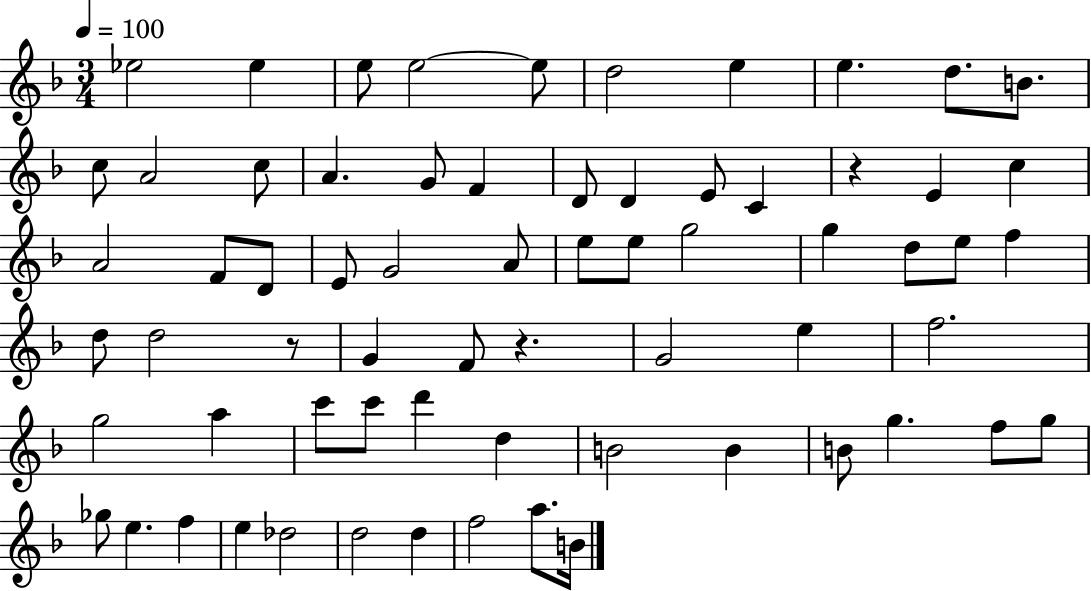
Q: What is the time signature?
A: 3/4